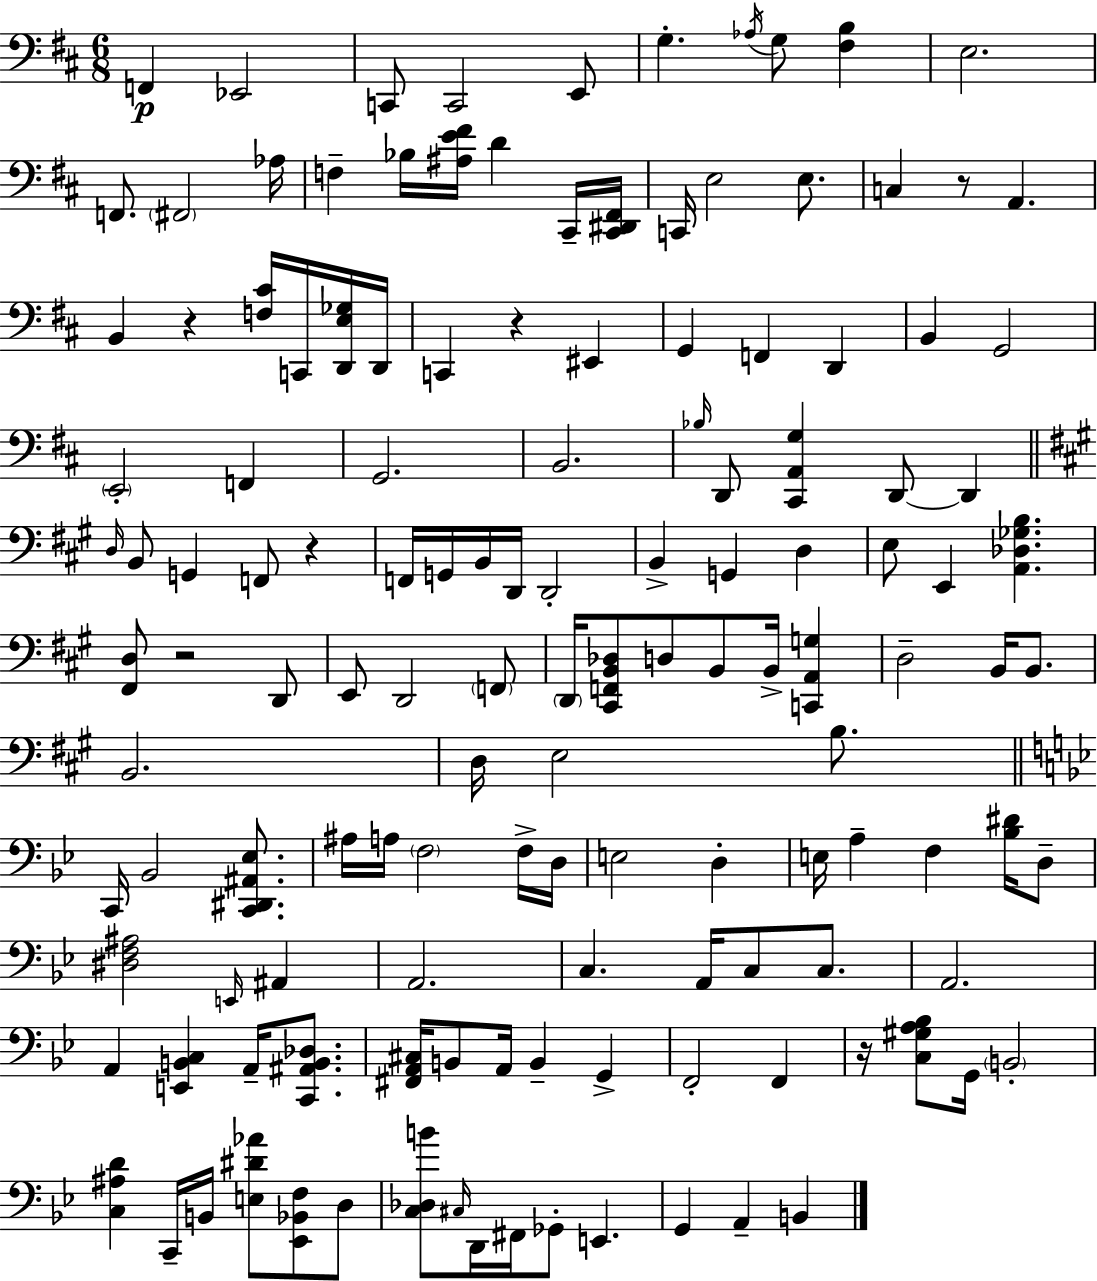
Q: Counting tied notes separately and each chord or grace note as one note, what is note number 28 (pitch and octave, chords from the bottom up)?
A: [D2,E3,Gb3]